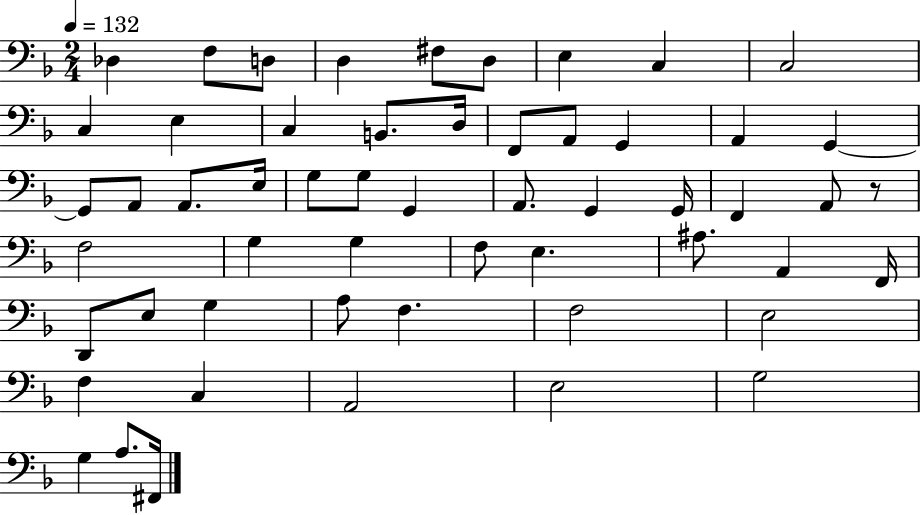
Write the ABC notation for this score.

X:1
T:
M:2/4
L:1/8
Q:1/4=132
K:F clef=bass
_D,2 F, =D, | D,2 ^F, D, | E,2 C,2 | C,4 |
C,2 E,2 | C,2 =B,,3/2 D,/2 | F,, A,, G,,2 | A,,2 G,,2- |
G,, A,, A,,3/2 E,/2 | G, G, G,,2 | A,,3/2 G,,2 G,,/2 | F,,2 A,, z |
F,4 | G,2 G,2 | F, E,3 | ^A,3/2 =A,,2 F,,/2 |
D,, E, G,2 | A, F,3 | F,4 | E,4 |
F,2 C,2 | A,,4 | E,4 | G,4 |
G,2 A,3/2 ^F,,/2 |]